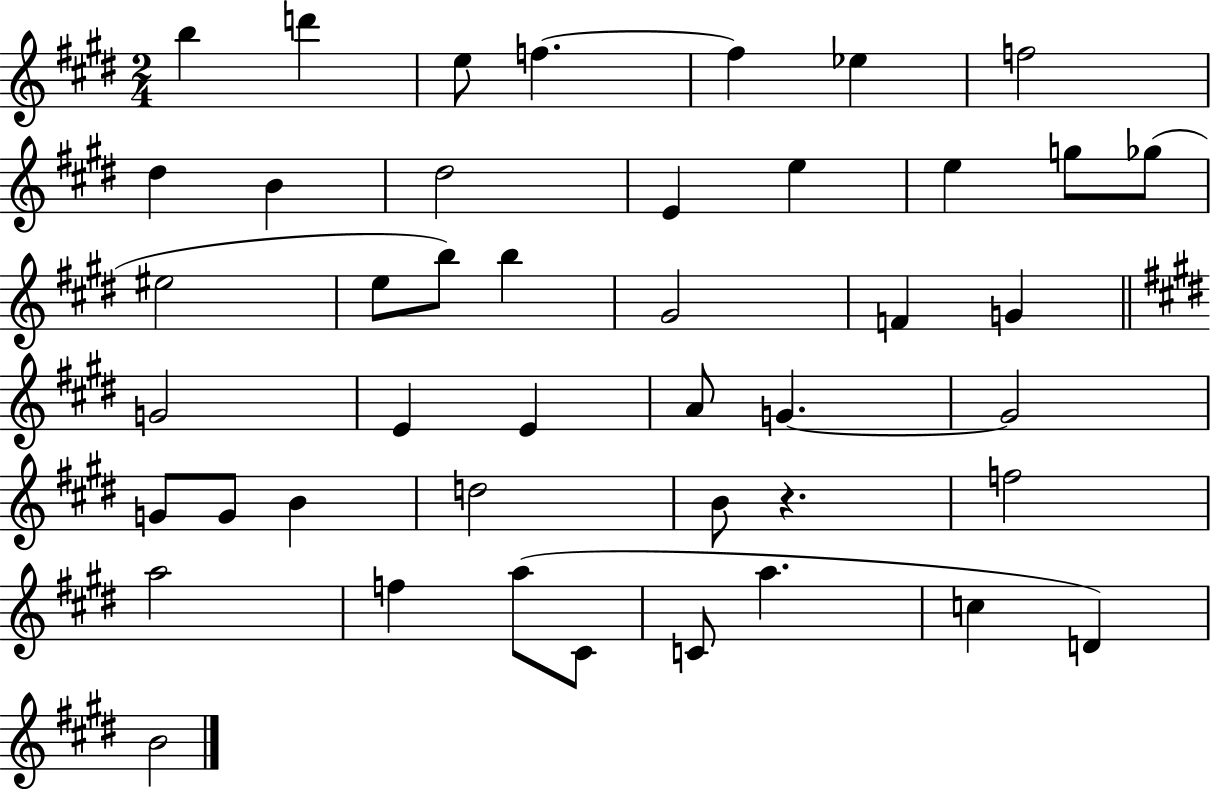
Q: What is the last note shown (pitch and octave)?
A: B4